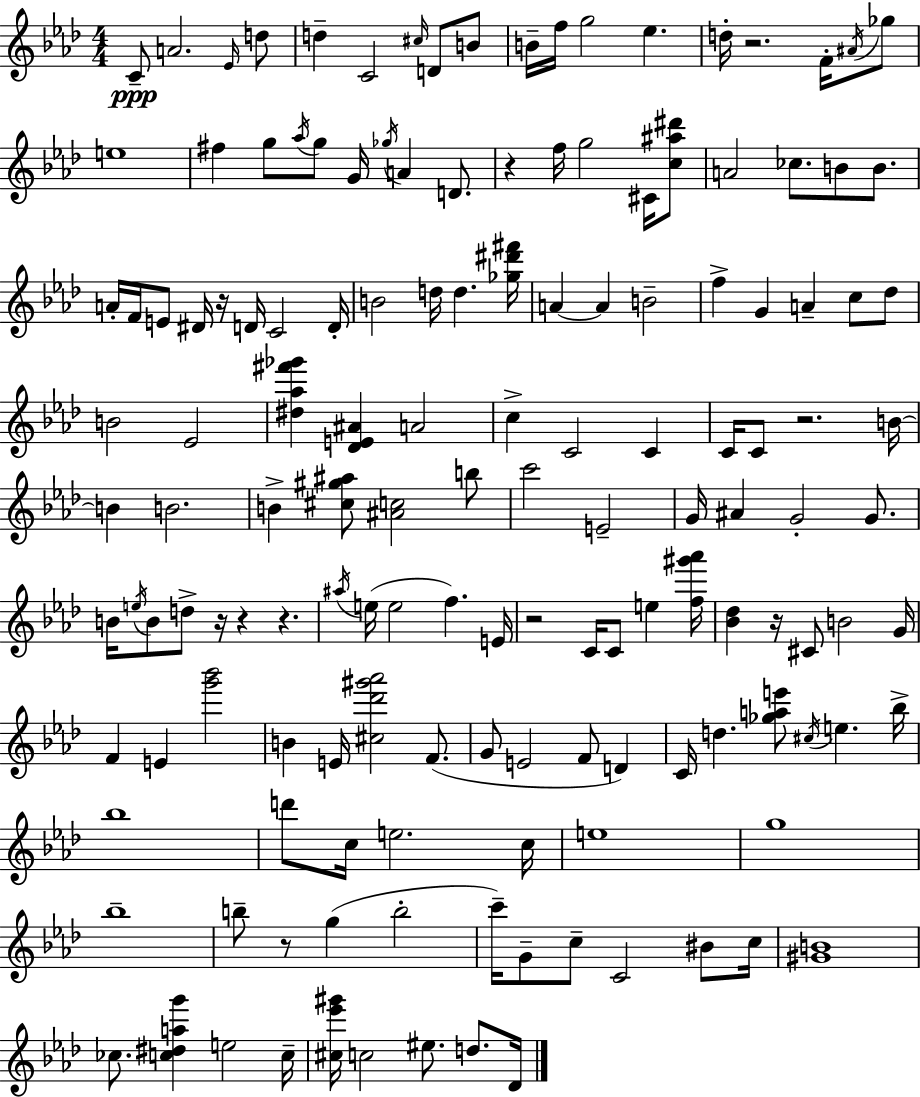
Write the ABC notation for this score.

X:1
T:
M:4/4
L:1/8
K:Ab
!ppp!!tenuto!C =A6 {E/2} =d | !tenuto!=d2 C4 {^c/2} =D =B | !tenuto!=B/2 f/2 g4 e3 | .=d/2 z6 .F/2 {/^A/2} _g |
=e8 | ^f2 g {/a/2} g G/2 {/_g/2} =A2 =D3/2 | z2 f/2 g4 ^C/2 [=c^a^d'] | =A4 _c3/2 =B =B3/2 |
.=A/2 F/2 =E ^D/2 z/2 =D/2 C4 .=D/2 | =B4 =d/2 =d3 [_g^d'^f']/2 | =A2- =A2 !tenuto!=B4 | !accent!f2 G2 !tenuto!=A2 c d |
=B4 E4 | [^da^f'_g']2 [_D=E^A]2 =A4 | !accent!c2 C4 C2 | C/2 C z6 =B/2- |
=B2 =B6 | !accent!=B2 [^c^g^a] [^A=c]4 =b | c'4 !tenuto!=E4 | G/2 ^A2 .G4 G3/2 |
=B/2 {/=e/2} =B !accent!=d z/2 z2 z3 | {/^a/2} (=e/2 =e4 f3) =E/2 | z4 C/2 C =e2 [f^g'a']/2 | [Bd]2 z/2 ^C =B4 G/2 |
F2 =E2 [g'b']4 | =B2 =E/2 [^cd'^g'a']4 (F3/2 | G =E4 F =D2) | C/2 =d3 [_g=a=e'] {/^c/2} =e3 !accent!b/2 |
b8 | =d' c/2 =e6 c/2 | =e8 | g8 |
!tenuto!b8 | !tenuto!=b z (g2 .=b4 | !tenuto!c'/2) !tenuto!G !tenuto!c C4 ^B c/2 | [^G=B]8 |
_c3/2 [=c^d=ag']2 =e4 !tenuto!=c/2 | [^ce'^g']/2 =c4 ^e3/2 =d3/2 _D/2 |]